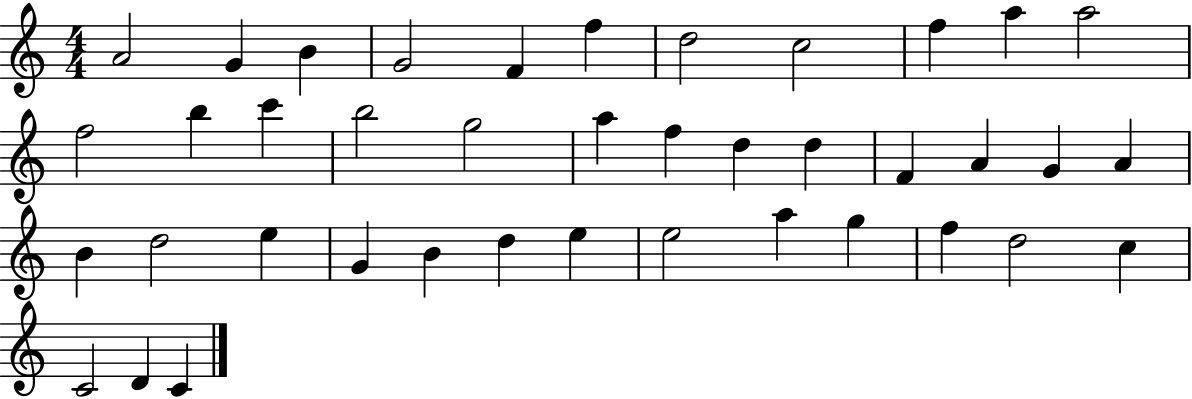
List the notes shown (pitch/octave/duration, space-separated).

A4/h G4/q B4/q G4/h F4/q F5/q D5/h C5/h F5/q A5/q A5/h F5/h B5/q C6/q B5/h G5/h A5/q F5/q D5/q D5/q F4/q A4/q G4/q A4/q B4/q D5/h E5/q G4/q B4/q D5/q E5/q E5/h A5/q G5/q F5/q D5/h C5/q C4/h D4/q C4/q